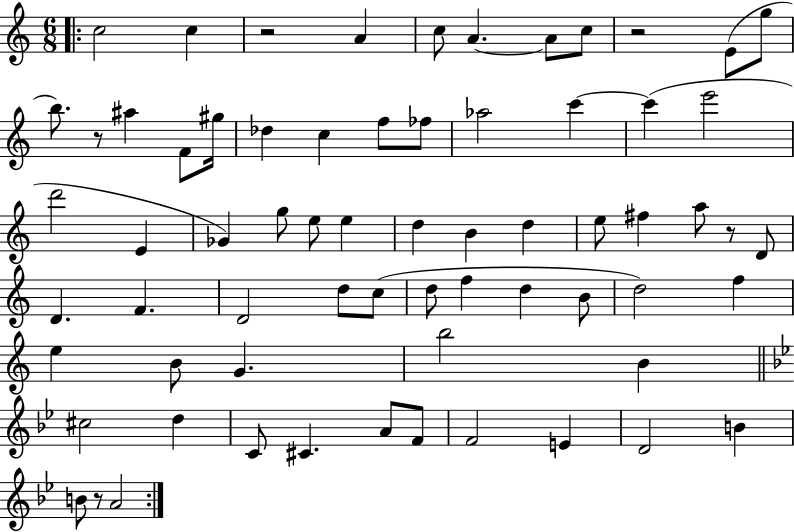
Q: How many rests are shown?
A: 5